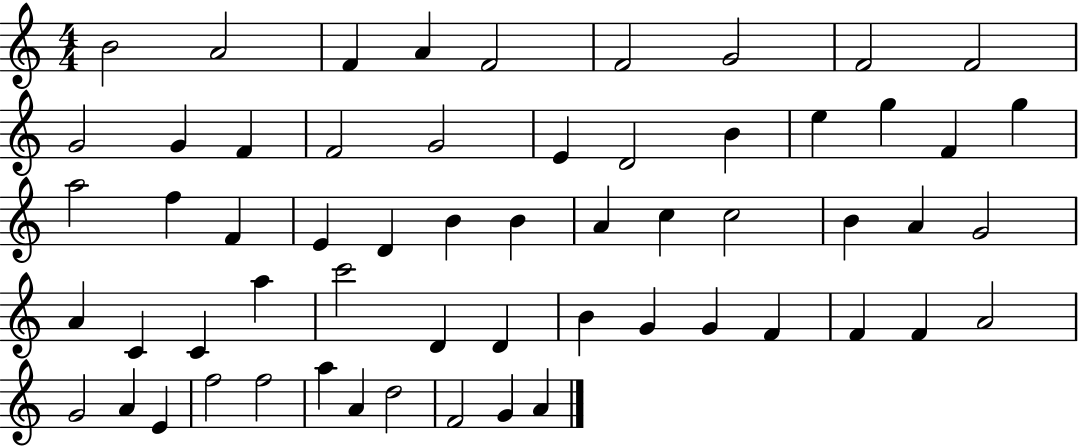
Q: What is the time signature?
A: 4/4